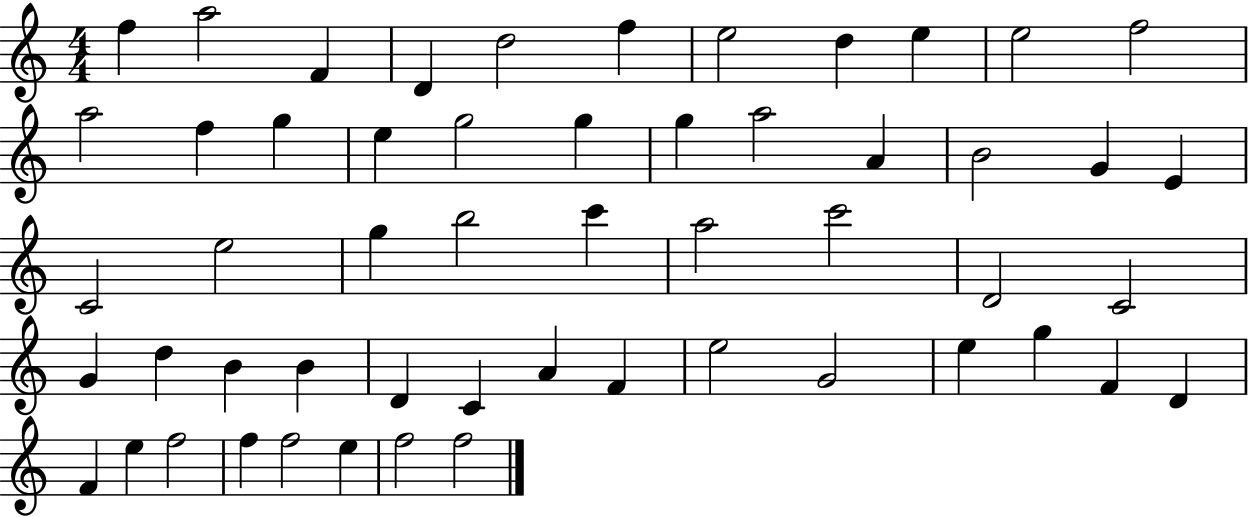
X:1
T:
M:4/4
L:1/8
K:C
f2 a4 F2 | D2 d4 f2 | e4 d2 e2 | e4 f4 |
a4 f2 g2 | e2 g4 g2 | g2 a4 A2 | B4 G2 E2 |
C4 e4 | g2 b4 c'2 | a4 c'4 | D4 C4 |
G2 d2 B2 B2 | D2 C2 A2 F2 | e4 G4 | e2 g2 F2 D2 |
F2 e2 f4 | f2 f4 e2 | f4 f4 |]